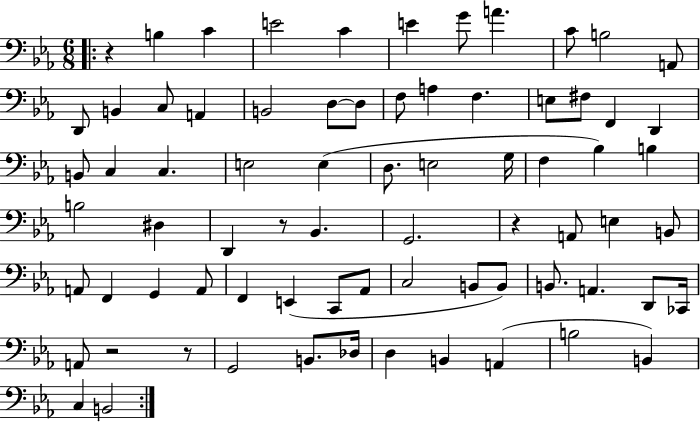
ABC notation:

X:1
T:
M:6/8
L:1/8
K:Eb clef=bass
|: z2 =B,2 C2 | =E4 C2 | =E2 G =A3 | C =B,4 =A,, |
D,, =B,,2 C, =A,,2 | =B,,4 D,- D, | F, =A,2 F,3 | =E, ^F, =F,,2 D,,2 |
=B,, C,2 C,3 | =E,4 (=E,2 | D,3/2 =E,4 G,/2 | F,2 B,2) =B,2 |
=B,4 ^D,2 | D,,2 z B,,3 | G,,6 | z2 =A,, =E,2 =B,, |
=A,, F,,2 G,,2 =A,, | F,,2 (=E,,2 C,, A,, | C,4 =B,, =B,,) | =B,,3/2 =A,,3 D,, _C,,/2 |
=A,, z4 z | G,,4 =B,,3/2 _D,/2 | D,2 =B,,2 (=A,,2 | =B,4 =B,,2) |
C,2 =B,,4 :|